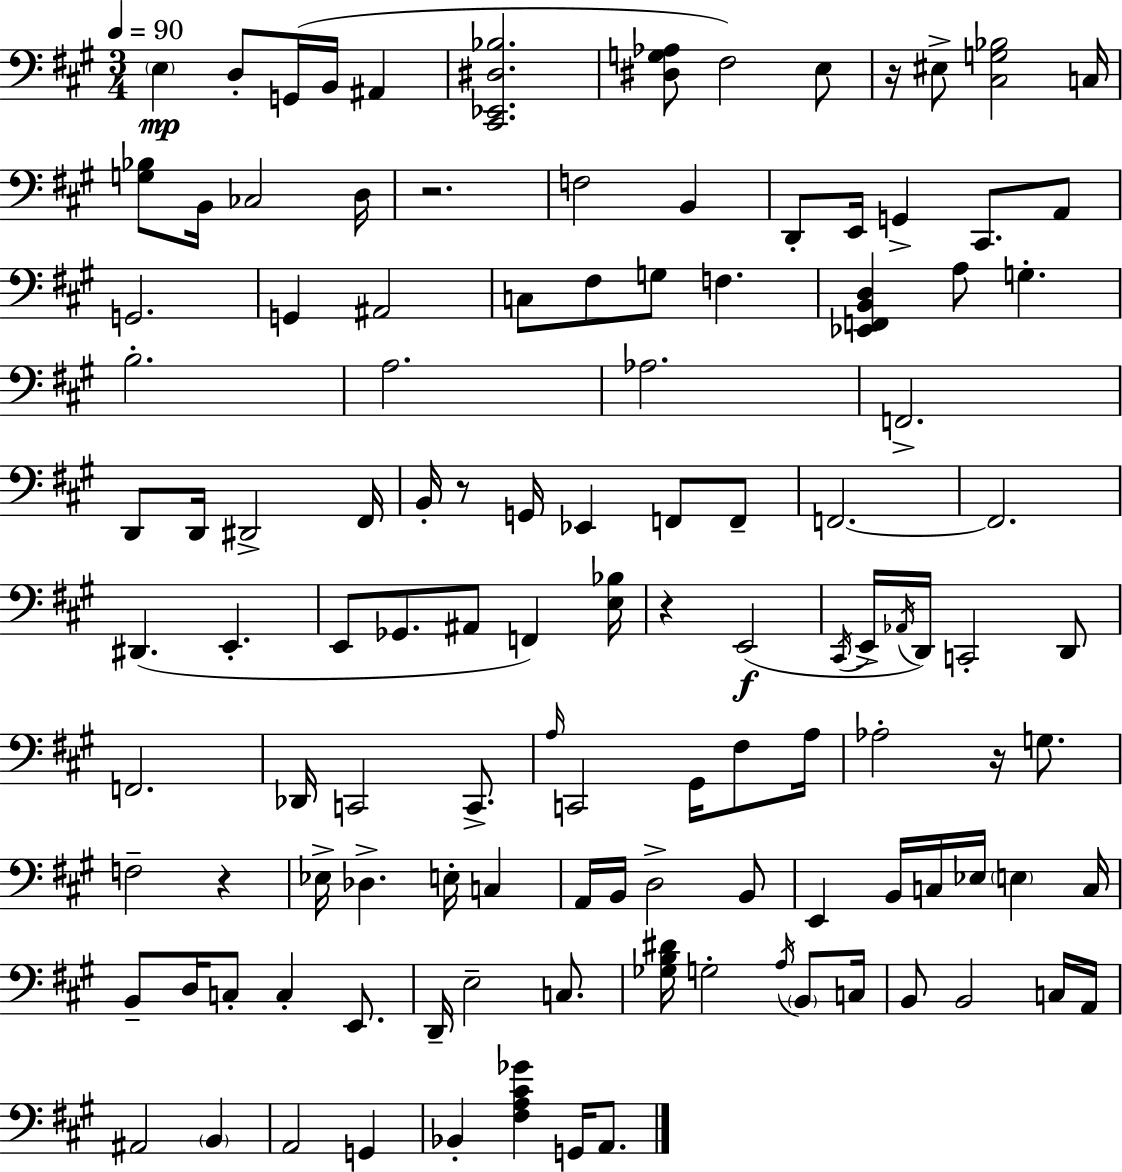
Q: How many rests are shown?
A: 6